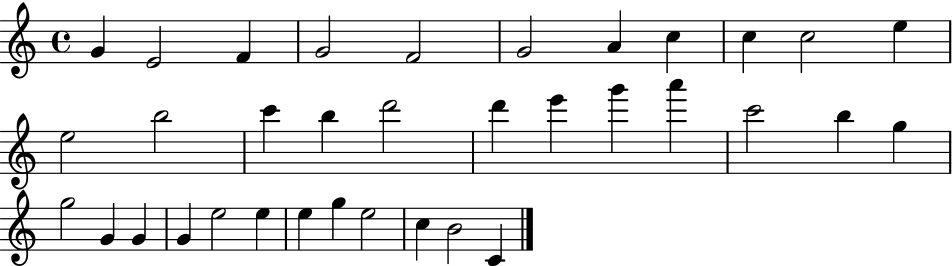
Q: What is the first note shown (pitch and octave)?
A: G4